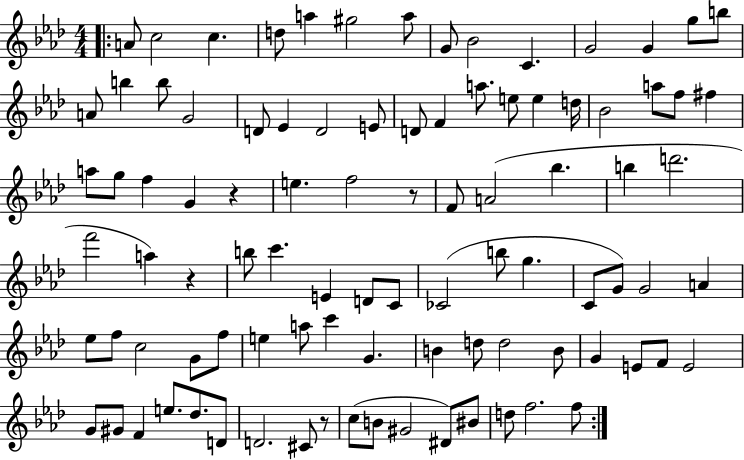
A4/e C5/h C5/q. D5/e A5/q G#5/h A5/e G4/e Bb4/h C4/q. G4/h G4/q G5/e B5/e A4/e B5/q B5/e G4/h D4/e Eb4/q D4/h E4/e D4/e F4/q A5/e. E5/e E5/q D5/s Bb4/h A5/e F5/e F#5/q A5/e G5/e F5/q G4/q R/q E5/q. F5/h R/e F4/e A4/h Bb5/q. B5/q D6/h. F6/h A5/q R/q B5/e C6/q. E4/q D4/e C4/e Cb4/h B5/e G5/q. C4/e G4/e G4/h A4/q Eb5/e F5/e C5/h G4/e F5/e E5/q A5/e C6/q G4/q. B4/q D5/e D5/h B4/e G4/q E4/e F4/e E4/h G4/e G#4/e F4/q E5/e. Db5/e. D4/e D4/h. C#4/e R/e C5/e B4/e G#4/h D#4/e B#4/e D5/e F5/h. F5/e